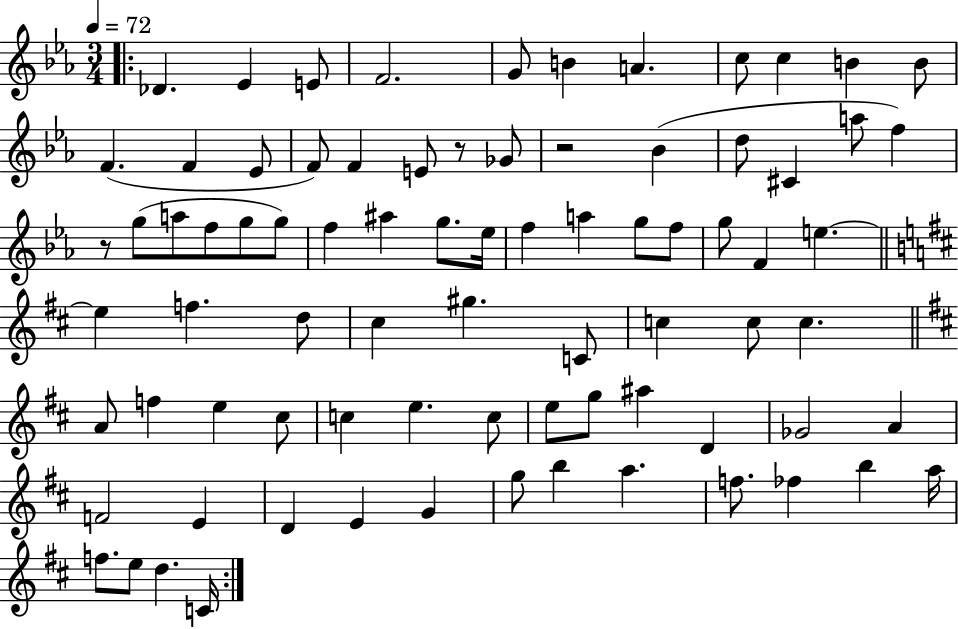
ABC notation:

X:1
T:
M:3/4
L:1/8
Q:1/4=72
K:Eb
|: _D3 E2 =E | F6 | G =B2 =A3 | c c2 =B2 =B |
(F3 F2 E | F) F2 =E z _G | z4 (B2 | d ^C2 =a f2) |
z (g =a f g g) | f2 ^a2 g3/2 e/2 | f2 =a2 g f | g F2 =e3- ||
K:D
e2 =f3 d | c2 ^g3 =C | =c2 =c =c3 ||
K:Bm
A =f2 e2 c | =c2 e3 =c | e g ^a2 D2 | _G4 A2 |
=F4 E2 | D2 E2 G2 | g b2 a3 | =f3/2 _f2 b2 a/2 |
=f3/2 e d3 =C/2 :|